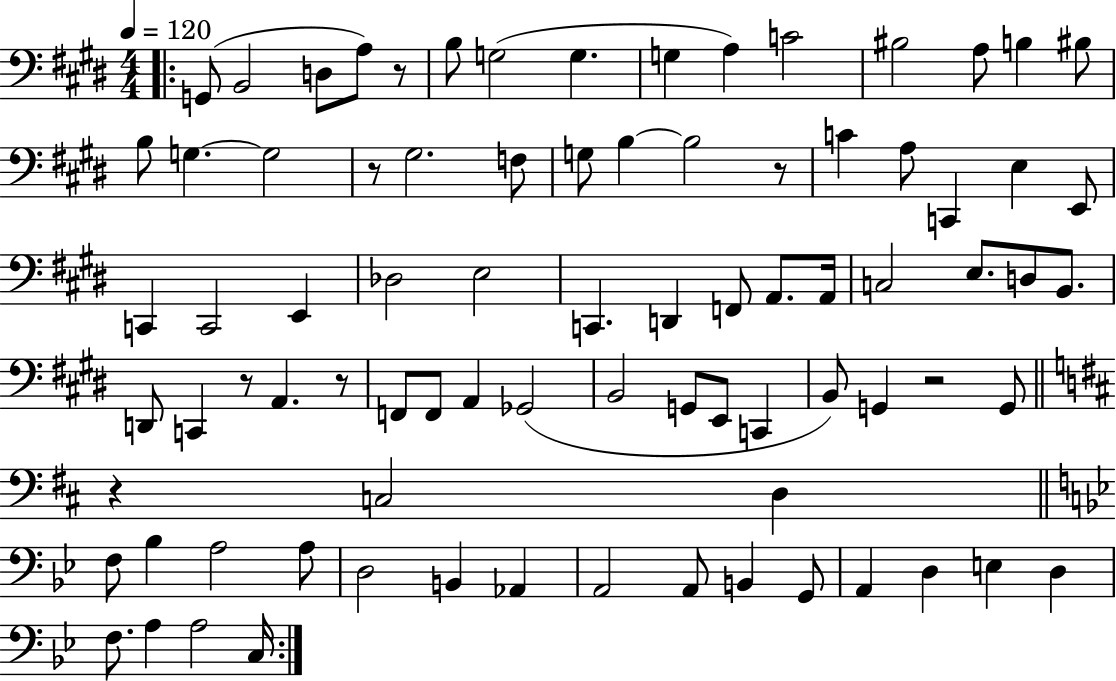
X:1
T:
M:4/4
L:1/8
Q:1/4=120
K:E clef=bass
|: (=G,, B,,4 =D, A,) z | B, (=G,4 =G,3 | =G,2 A,2) =C4 | ^B,4 A, =B,2 ^B, |
B, =G,3- =G,4 | z G,6 =F, | =G, B,2- B,4 z | =C2 A, =C,,2 E,2 E,, |
=C,,2 =C,,4 E,,2 | _D,4 E,4 | =C,,3 =D,,2 =F,, A,,3/2 A,,/2 | =C,4 E,3/2 =D, B,,3/2 |
=D,, =C,,2 z A,,3 z | =F,, =F,, A,,2 (_G,,4 | B,,4 =G,, E,, =C,,2 | B,,) =G,,2 z4 =G,, ||
K:Bm clef=bass
z2 =C,4 D,2 ||
K:Bb clef=bass
F, B,2 A,4 A, | D,4 =B,,2 _A,,2 | A,,4 A,, =B,,2 G,, | A,,2 D,2 =E,2 D,2 |
F,3/2 A,2 A,4 C,/2 :|